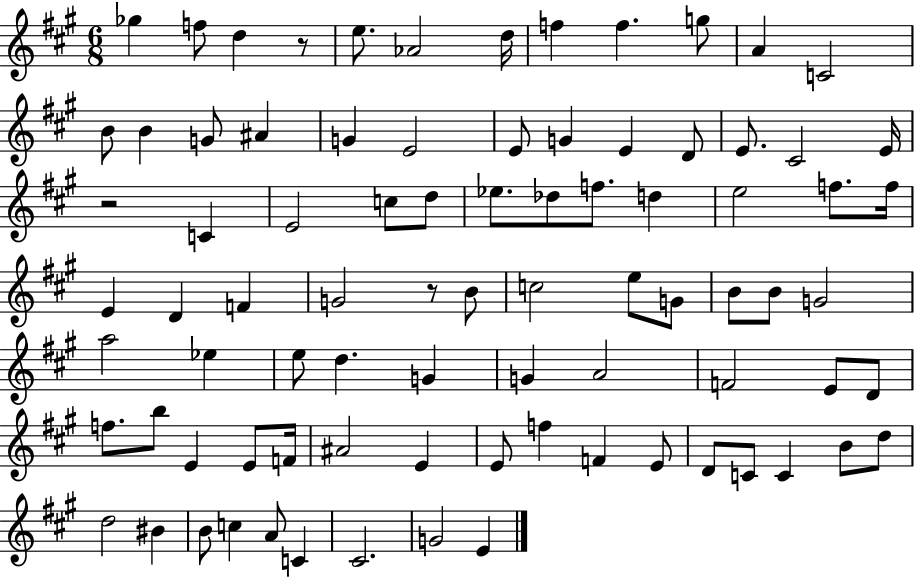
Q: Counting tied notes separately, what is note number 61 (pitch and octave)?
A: F4